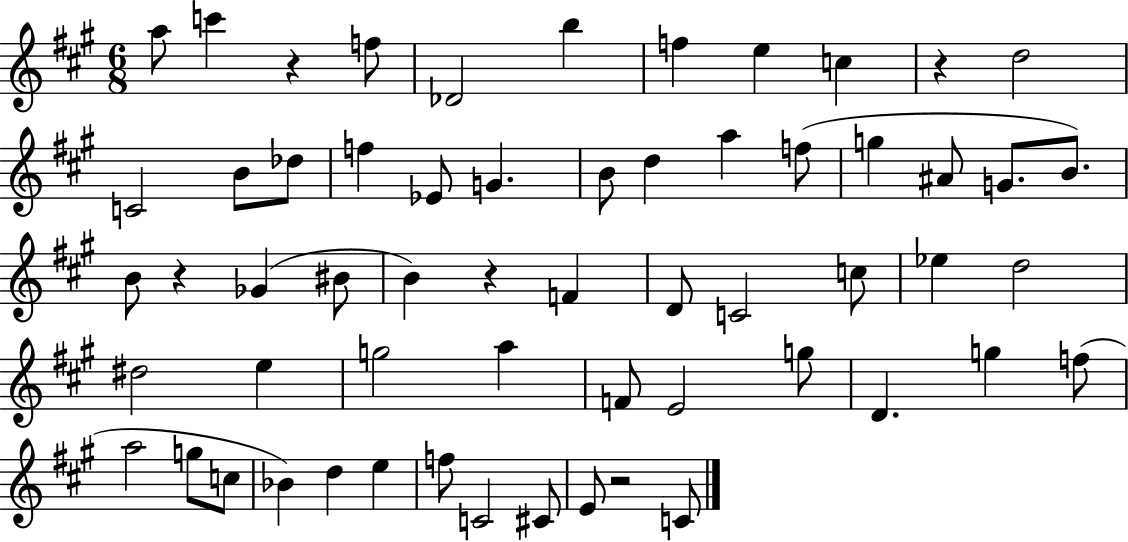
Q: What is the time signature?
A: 6/8